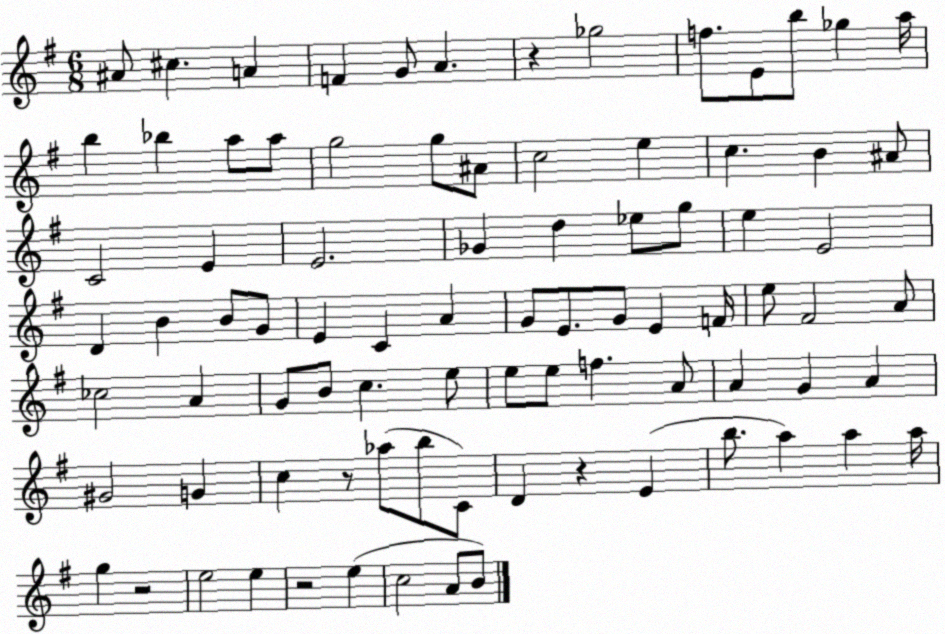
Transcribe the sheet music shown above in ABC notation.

X:1
T:
M:6/8
L:1/8
K:G
^A ^c3 =A2 | =F2 G A3 | z2 _g4 | =f3/2 E b _g2 a/2 |
b2 _b2 a a | g4 g ^A | c4 e2 | c3 B2 ^A |
C4 E2 | E6 | _G2 d2 _e =g | e2 E4 |
D2 B2 B G | E2 C2 A2 | G E3/2 G E2 =F/2 | e F4 A |
_c4 A2 | G B c3 e | e e =f3 A | A2 G2 A2 |
^G4 =G2 | c2 z (_a b C) | D2 z2 (E2 | b3/2 a2) a2 a/2 |
g2 z4 | e4 e2 | z4 (e2 | c4 A B) |]